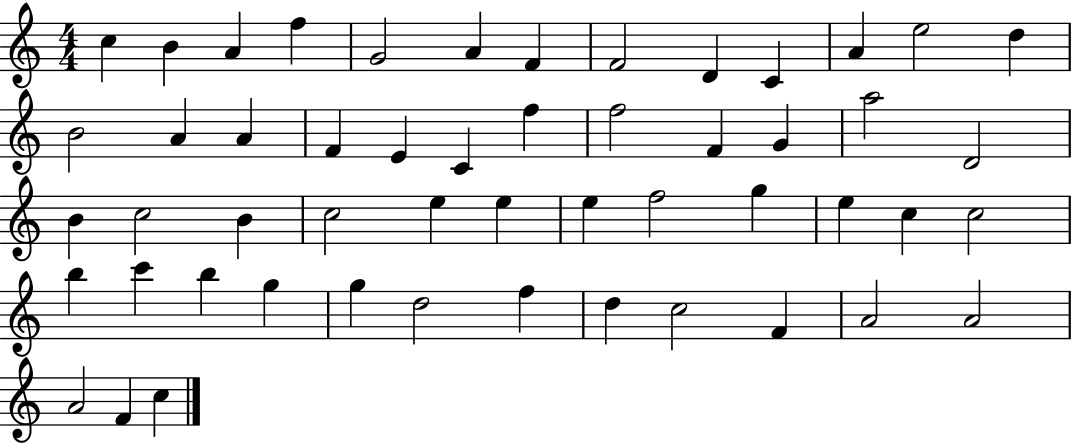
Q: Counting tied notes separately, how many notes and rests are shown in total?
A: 52